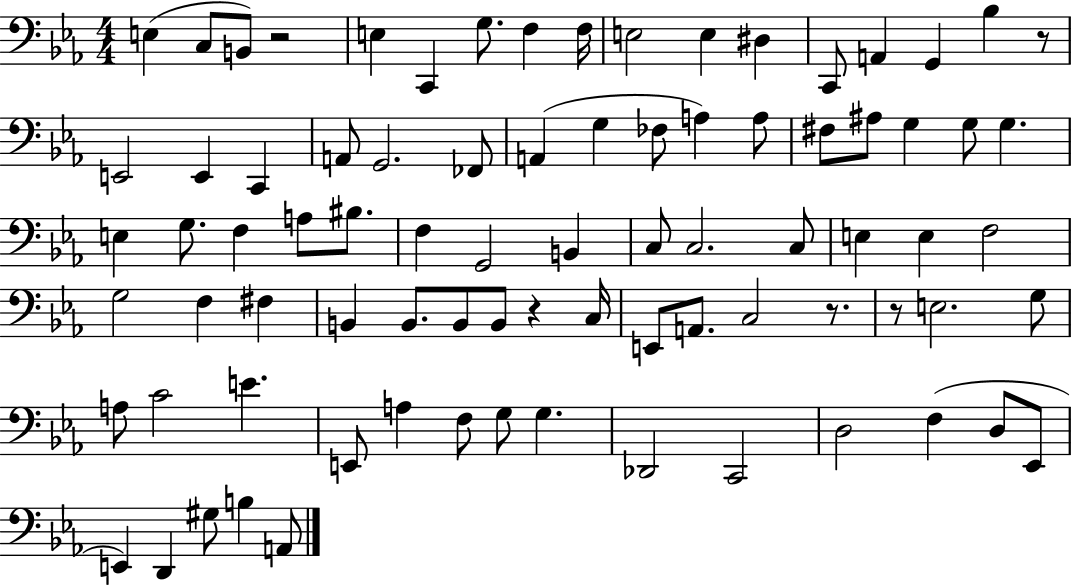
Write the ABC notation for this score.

X:1
T:
M:4/4
L:1/8
K:Eb clef=bass
(=E,2 C, =B,,) z4 | =E,2 C,,2 G,3/2 F,2 F,/2 | =E,4 =E,2 ^D,2 | C,, =A,,2 G,,2 B,2 z |
=E,,4 =E,,2 C,,2 | =A,, G,,6 _F,, | (=A,,2 G,2 _F, =A,2) =A, | ^F, ^A, G,2 G, G,3 |
=E,2 G,3/2 F,2 =A, ^B,3/2 | F,2 G,,4 =B,,2 | C, C,6 C, | =E,2 =E,2 F,4 |
G,4 F,2 ^F,2 | =B,,2 =B,,3/2 =B,, =B,, z2 C,/2 | =E,, =A,,3/2 C,4 z3/2 | z =E,6 G, |
=A, C4 =E3 | =E,, =A,2 F, G, G,3 | _D,,4 C,,4 | D,4 (F,2 D, E,, |
=E,,2) D,,2 ^G, =B,2 =A,, |]